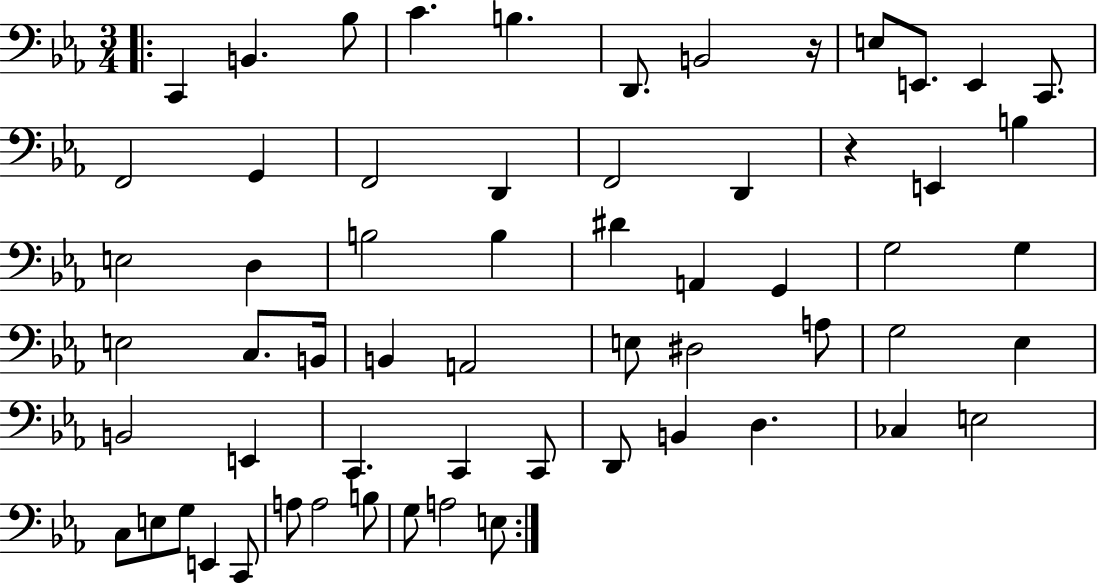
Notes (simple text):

C2/q B2/q. Bb3/e C4/q. B3/q. D2/e. B2/h R/s E3/e E2/e. E2/q C2/e. F2/h G2/q F2/h D2/q F2/h D2/q R/q E2/q B3/q E3/h D3/q B3/h B3/q D#4/q A2/q G2/q G3/h G3/q E3/h C3/e. B2/s B2/q A2/h E3/e D#3/h A3/e G3/h Eb3/q B2/h E2/q C2/q. C2/q C2/e D2/e B2/q D3/q. Cb3/q E3/h C3/e E3/e G3/e E2/q C2/e A3/e A3/h B3/e G3/e A3/h E3/e